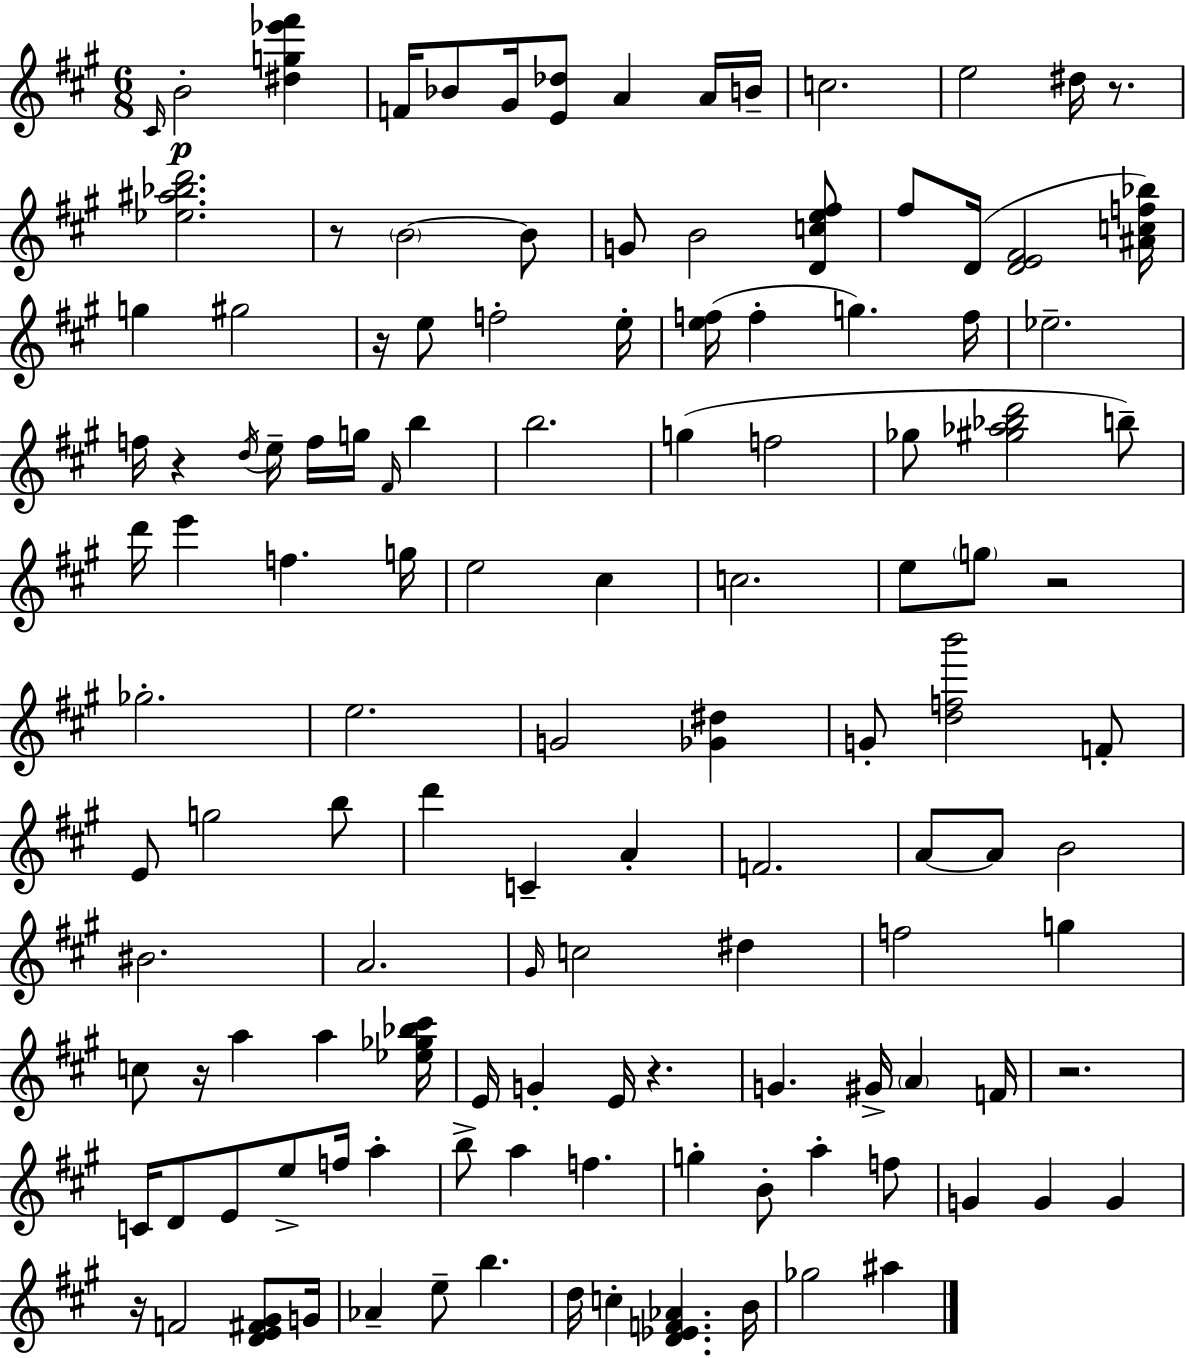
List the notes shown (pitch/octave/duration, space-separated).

{C#4/s} B4/h [D#5,G5,Eb6,F#6]/q F4/s Bb4/e G#4/s [E4,Db5]/e A4/q A4/s B4/s C5/h. E5/h D#5/s R/e. [Eb5,A#5,Bb5,D6]/h. R/e B4/h B4/e G4/e B4/h [D4,C5,E5,F#5]/e F#5/e D4/s [D4,E4,F#4]/h [A#4,C5,F5,Bb5]/s G5/q G#5/h R/s E5/e F5/h E5/s [E5,F5]/s F5/q G5/q. F5/s Eb5/h. F5/s R/q {D5/s} E5/s F5/s G5/s {F#4/s} B5/q B5/h. G5/q F5/h Gb5/e [G#5,Ab5,Bb5,D6]/h B5/e D6/s E6/q F5/q. G5/s E5/h C#5/q C5/h. E5/e G5/e R/h Gb5/h. E5/h. G4/h [Gb4,D#5]/q G4/e [D5,F5,B6]/h F4/e E4/e G5/h B5/e D6/q C4/q A4/q F4/h. A4/e A4/e B4/h B#4/h. A4/h. {G#4/s} C5/h D#5/q F5/h G5/q C5/e R/s A5/q A5/q [Eb5,Gb5,Bb5,C#6]/s E4/s G4/q E4/s R/q. G4/q. G#4/s A4/q F4/s R/h. C4/s D4/e E4/e E5/e F5/s A5/q B5/e A5/q F5/q. G5/q B4/e A5/q F5/e G4/q G4/q G4/q R/s F4/h [D4,E4,F#4,G#4]/e G4/s Ab4/q E5/e B5/q. D5/s C5/q [D4,Eb4,F4,Ab4]/q. B4/s Gb5/h A#5/q